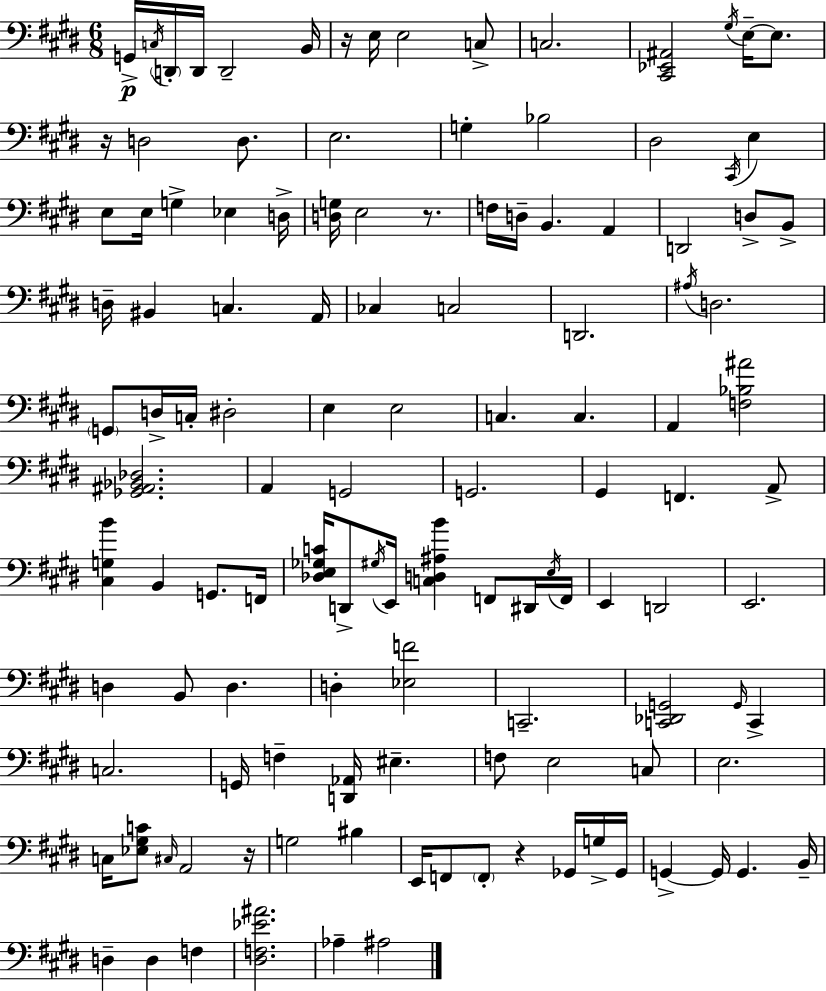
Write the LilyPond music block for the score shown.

{
  \clef bass
  \numericTimeSignature
  \time 6/8
  \key e \major
  g,16->\p \acciaccatura { c16 } \parenthesize d,16-. d,16 d,2-- b,16 | r16 e16 e2 c8-> | c2. | <cis, ees, ais,>2 \acciaccatura { gis16 } e16--~ e8. | \break r16 d2 d8. | e2. | g4-. bes2 | dis2 \acciaccatura { cis,16 } e4 | \break e8 e16 g4-> ees4 d16-> | <d g>16 e2 r8. | f16 d16-- b,4. a,4 | d,2 d8-> b,8-> | \break d16-- bis,4 c4. a,16 | ces4 c2 | d,2. | \acciaccatura { ais16 } d2. | \break \parenthesize g,8 d16-> c16-. dis2-. | e4 e2 | c4. c4. | a,4 <f bes ais'>2 | \break <ges, ais, bes, des>2. | a,4 g,2 | g,2. | gis,4 f,4. a,8-> | \break <cis g b'>4 b,4 g,8. f,16 | <des e ges c'>16 d,8-> \acciaccatura { gis16 } e,16 <c d ais b'>4 f,8 dis,16 \acciaccatura { e16 } f,16 | e,4 d,2 | e,2. | \break d4 b,8 d4. | d4-. <ees f'>2 | c,2.-- | <c, des, g,>2 \grace { g,16 } c,4-> | \break c2. | g,16 f4-- <d, aes,>16 eis4.-- | f8 e2 c8 | e2. | \break c16 <ees gis c'>8 \grace { cis16 } a,2 r16 | g2 bis4 | e,16 f,8 \parenthesize f,8-. r4 ges,16 g16-> ges,16 | g,4->~ g,16 g,4. b,16-- | \break d4-- d4 f4 | <dis f ees' ais'>2. | aes4-- ais2 | \bar "|."
}